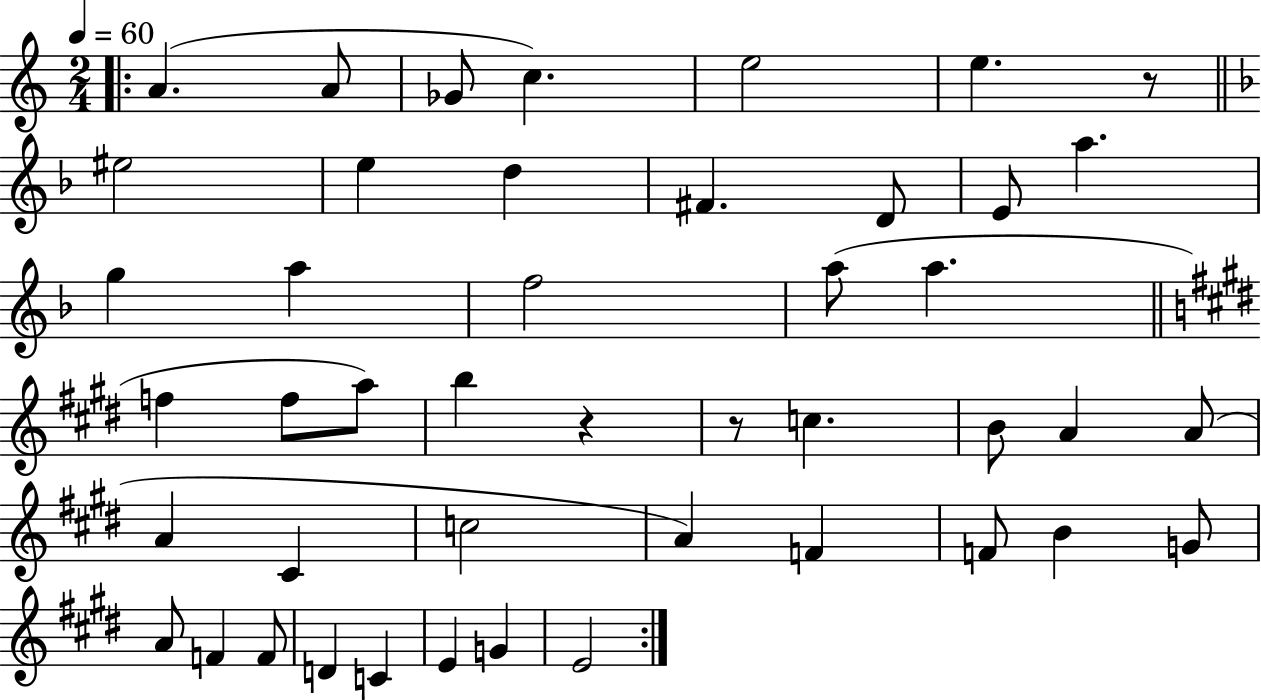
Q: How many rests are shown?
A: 3